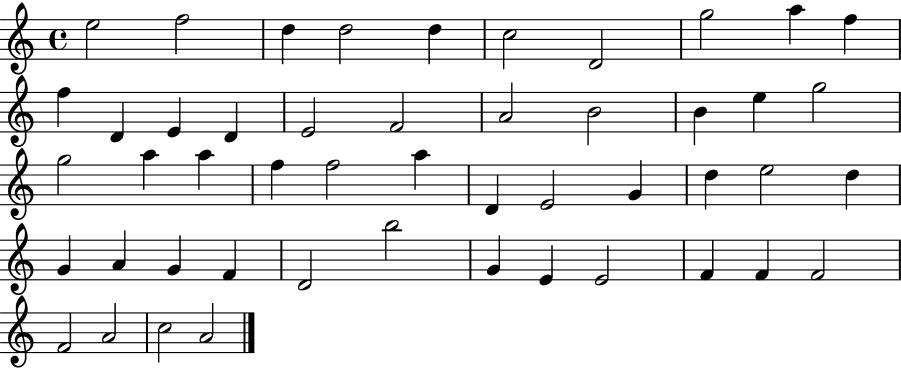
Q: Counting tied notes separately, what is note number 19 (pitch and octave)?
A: B4